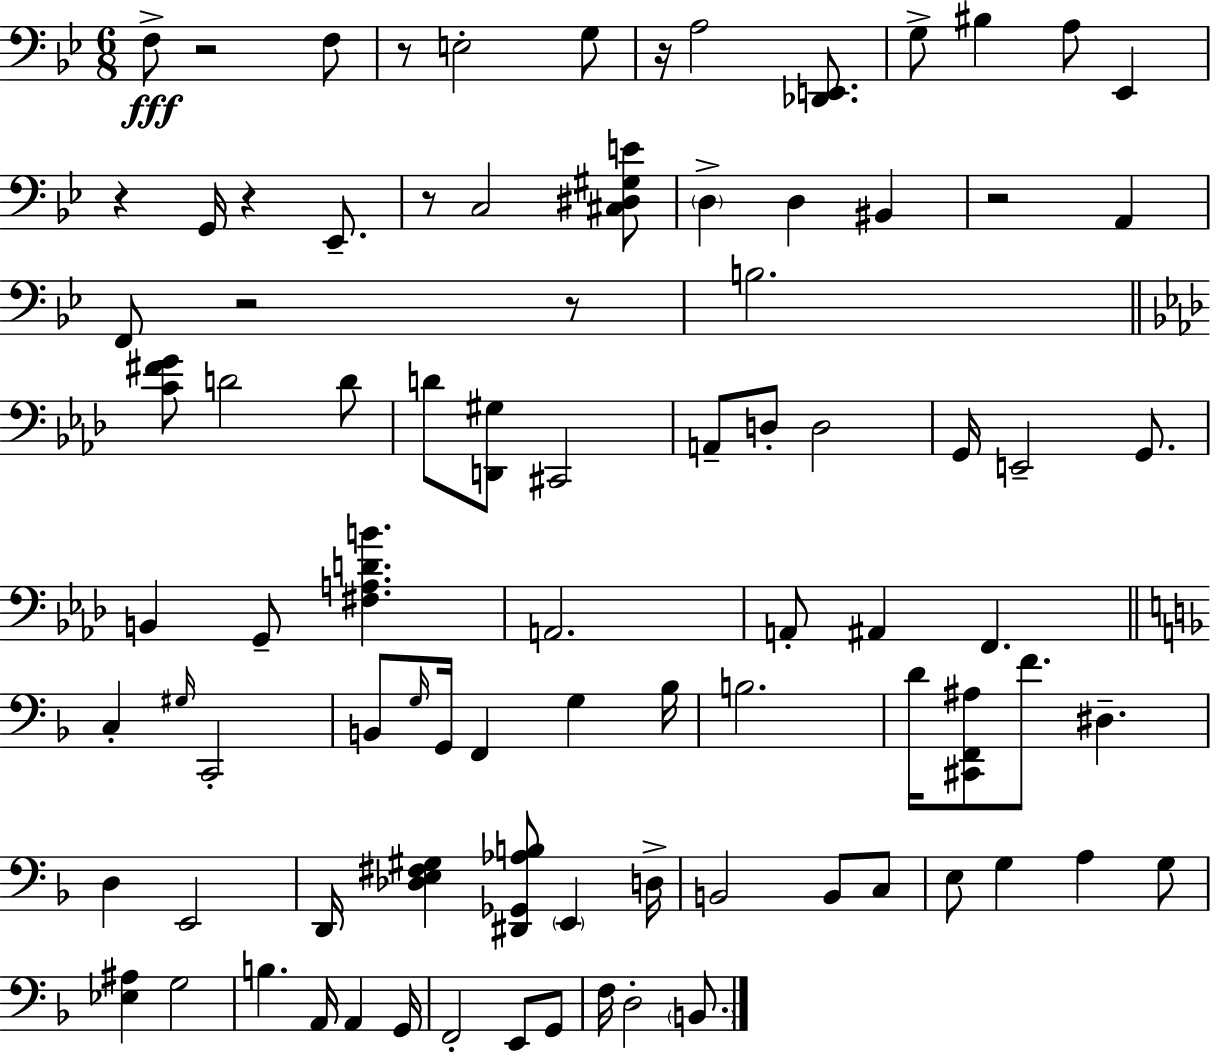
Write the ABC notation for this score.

X:1
T:
M:6/8
L:1/8
K:Gm clef=bass
!fff!!accent!F, z4 F, | z .=E,4 G, | z/2 A,4 [_D,,=E,,]3/2 | !accent!G, ^B,2 A, E,,2 |
z2 G,,/2 z2 !tenuto!E,,3/2 | z C,4 [^C,^D,^G,=E] | !accent!D,2 D,2 ^B,,2 | z4 A,,2 |
F,, z4 z | =B,6 ||
K:Ab clef=bass
[C^FG] =D4 =D | =D [=D,,^G,] ^C,,4 | !tenuto!=A,, .=D, =D,4 | G,,/2 !tenuto!=E,,4 G,,3/2 |
=B,,2 !tenuto!G,, [^F,=A,=D=B]3 | =A,,6 | .=A,, ^A,,2 F,,3 ||
K:F clef=bass
.C,2 {^G,/2} .C,,4 | =B,, {G,/2} G,,/2 F,,2 G,2 _B,/2 | =B,6 | D/2 [^C,,F,,^A,] F3/2 !tenuto!^D,3 |
D,2 E,,4 | D,,/2 [_D,E,^F,^G,]2 [^D,,_G,,_A,=B,] E,,2 !accent!=D,/2 | =B,,4 =B,, C, | E, G,2 A,2 G, |
[_E,^A,]2 G,4 | =B,3 A,,/2 A,,2 G,,/2 | .F,,4 E,, G,, | F,/2 .D,4 =B,,3/2 |]